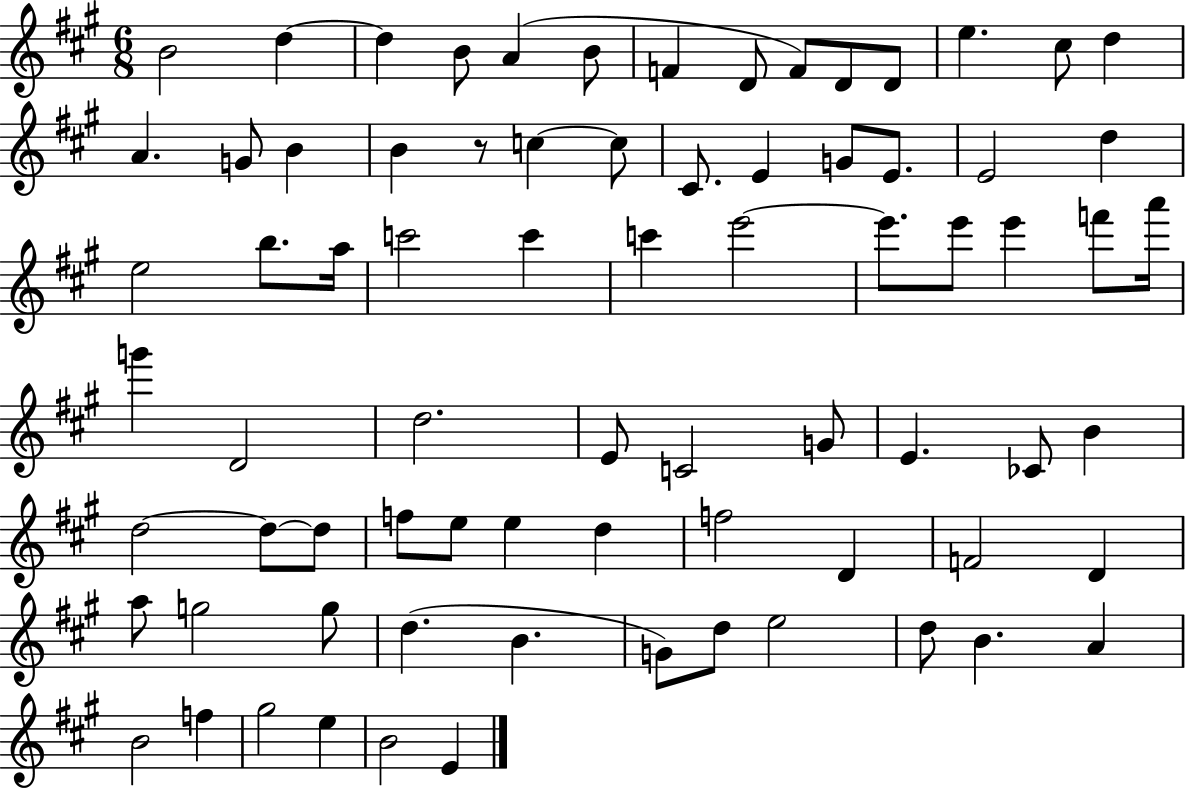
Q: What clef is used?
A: treble